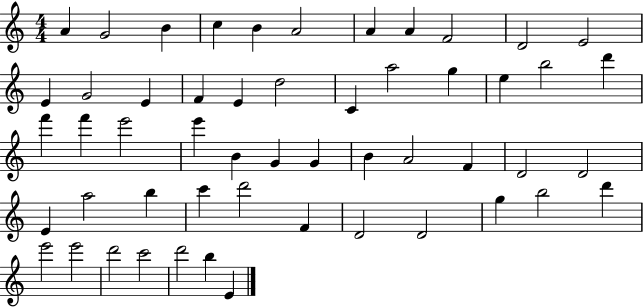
A4/q G4/h B4/q C5/q B4/q A4/h A4/q A4/q F4/h D4/h E4/h E4/q G4/h E4/q F4/q E4/q D5/h C4/q A5/h G5/q E5/q B5/h D6/q F6/q F6/q E6/h E6/q B4/q G4/q G4/q B4/q A4/h F4/q D4/h D4/h E4/q A5/h B5/q C6/q D6/h F4/q D4/h D4/h G5/q B5/h D6/q E6/h E6/h D6/h C6/h D6/h B5/q E4/q